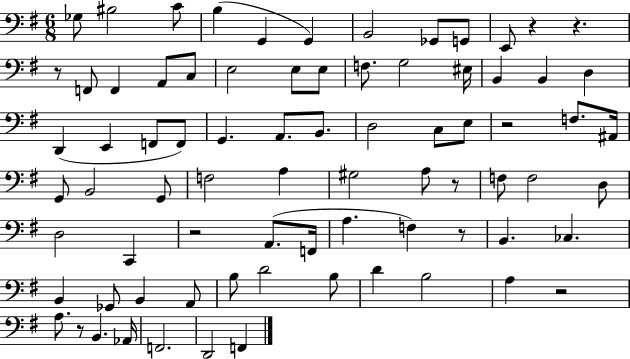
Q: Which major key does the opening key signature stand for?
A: G major